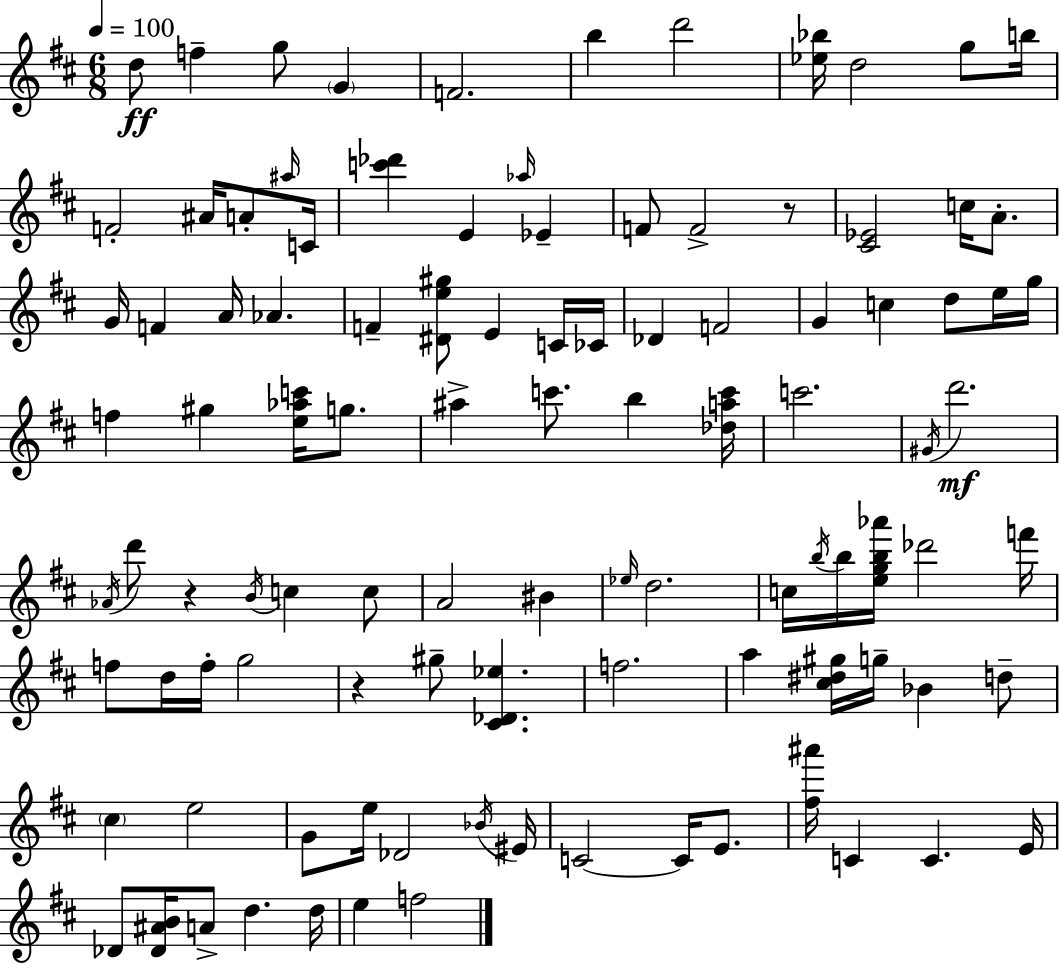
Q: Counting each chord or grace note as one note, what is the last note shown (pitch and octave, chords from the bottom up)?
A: F5